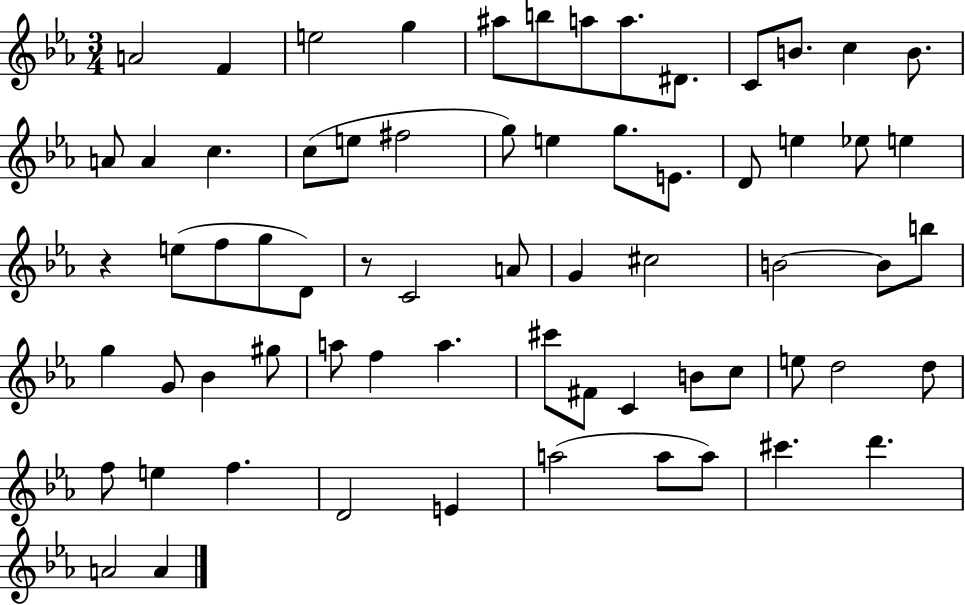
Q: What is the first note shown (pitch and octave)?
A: A4